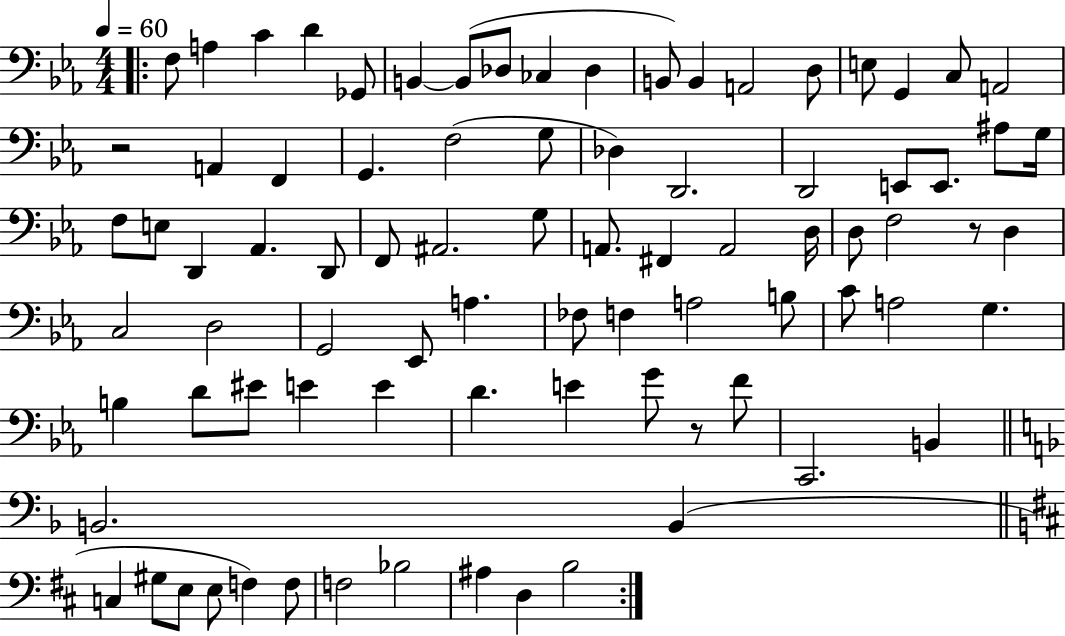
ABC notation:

X:1
T:
M:4/4
L:1/8
Q:1/4=60
K:Eb clef=bass
|: F, =A,2 C2 D2 _G,, | =B,,2- (=B,, _D, _C,2 _D,2 | =B,,) =B,,2 =A,,4 D, | =E, G,,2 C, =A,,4 |
z4 =A,,2 F,,2 | G,,3 (F,4 G, | _D,2) =D,,6 | D,,4 =E,, =E,,3/2 ^A, G,/2 |
F, =E, D,,2 A,,3 D,, | F,, ^A,,6 G, | =A,,3/2 ^F,,2 =A,,4 D,/2 | D, F,4 z D,2 |
C,4 D,4 | G,,4 E,, =A,3 | _F, =F,2 =A,4 =B, | C =A,4 G,3 |
=B,2 D ^E =E2 =E2 | D3 =E2 G z F | C,,6 =B,,2 ||
K:Dm clef=bass
=B,,6 (=B,,2 ||
K:Bm clef=bass
=C,2 ^G, E, E, =F,2) =F, | =F,4 _B,4 | ^A,2 D,2 B,4 :|